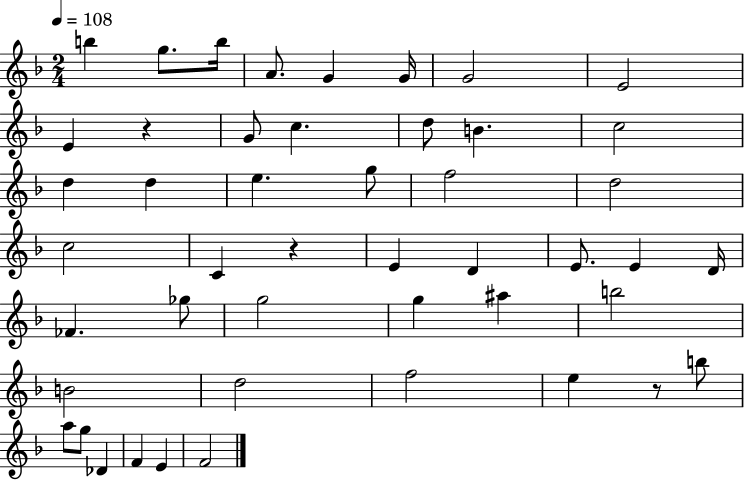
X:1
T:
M:2/4
L:1/8
Q:1/4=108
K:F
=b2 g3/2 =b/2 | A3/2 G2 G/2 | G4 | E4 |
E2 z2 | G c3 | d =B3 | c4 |
d2 d2 | e3 g | f4 | d4 |
c4 | C2 z2 | E2 D2 | E3/2 E2 D/2 |
_F3 _g | g4 | g2 ^a2 | =b4 |
=B4 | d4 | f4 | e2 z =b |
a g _D2 | F2 E2 | F4 |]